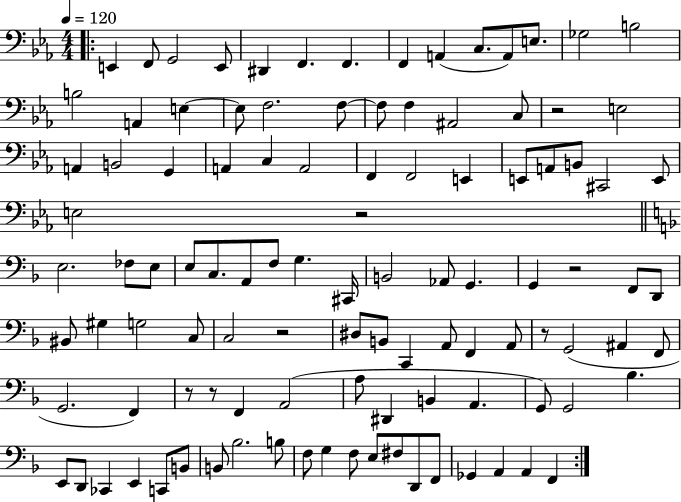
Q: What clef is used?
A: bass